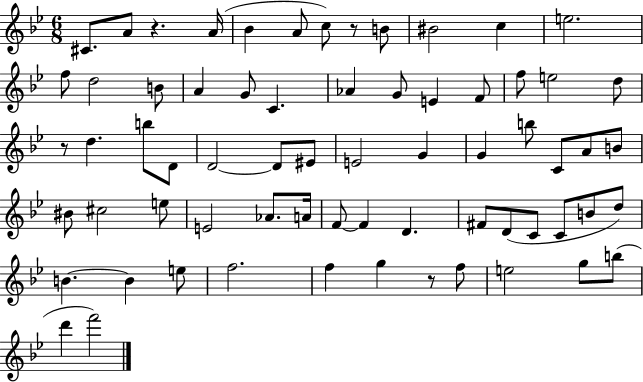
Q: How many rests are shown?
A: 4